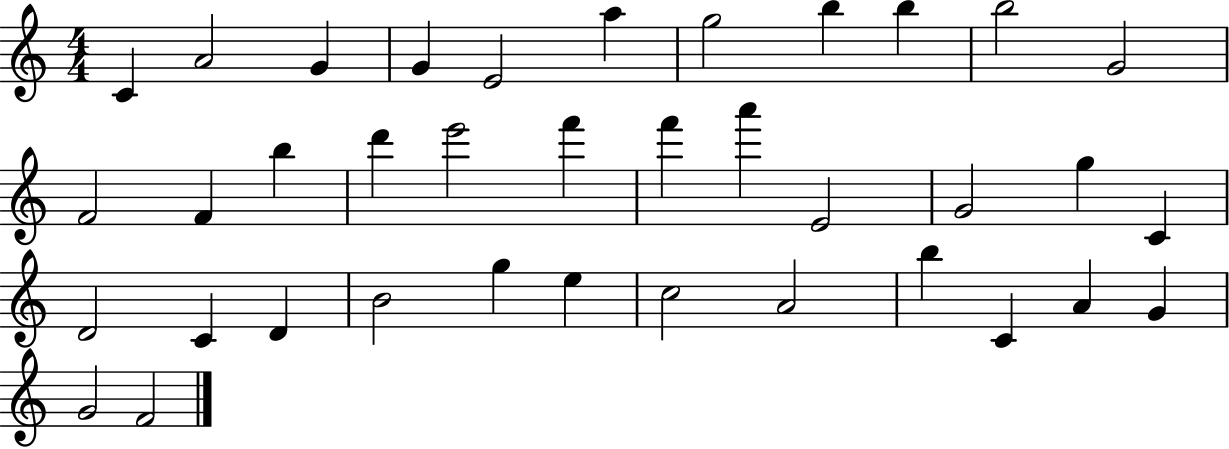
{
  \clef treble
  \numericTimeSignature
  \time 4/4
  \key c \major
  c'4 a'2 g'4 | g'4 e'2 a''4 | g''2 b''4 b''4 | b''2 g'2 | \break f'2 f'4 b''4 | d'''4 e'''2 f'''4 | f'''4 a'''4 e'2 | g'2 g''4 c'4 | \break d'2 c'4 d'4 | b'2 g''4 e''4 | c''2 a'2 | b''4 c'4 a'4 g'4 | \break g'2 f'2 | \bar "|."
}